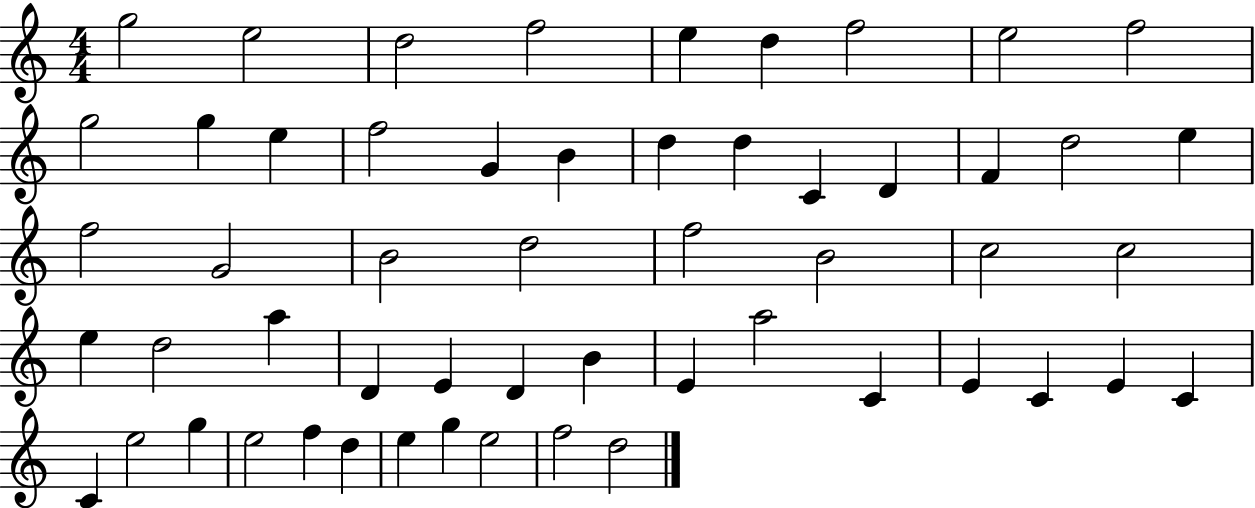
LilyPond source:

{
  \clef treble
  \numericTimeSignature
  \time 4/4
  \key c \major
  g''2 e''2 | d''2 f''2 | e''4 d''4 f''2 | e''2 f''2 | \break g''2 g''4 e''4 | f''2 g'4 b'4 | d''4 d''4 c'4 d'4 | f'4 d''2 e''4 | \break f''2 g'2 | b'2 d''2 | f''2 b'2 | c''2 c''2 | \break e''4 d''2 a''4 | d'4 e'4 d'4 b'4 | e'4 a''2 c'4 | e'4 c'4 e'4 c'4 | \break c'4 e''2 g''4 | e''2 f''4 d''4 | e''4 g''4 e''2 | f''2 d''2 | \break \bar "|."
}